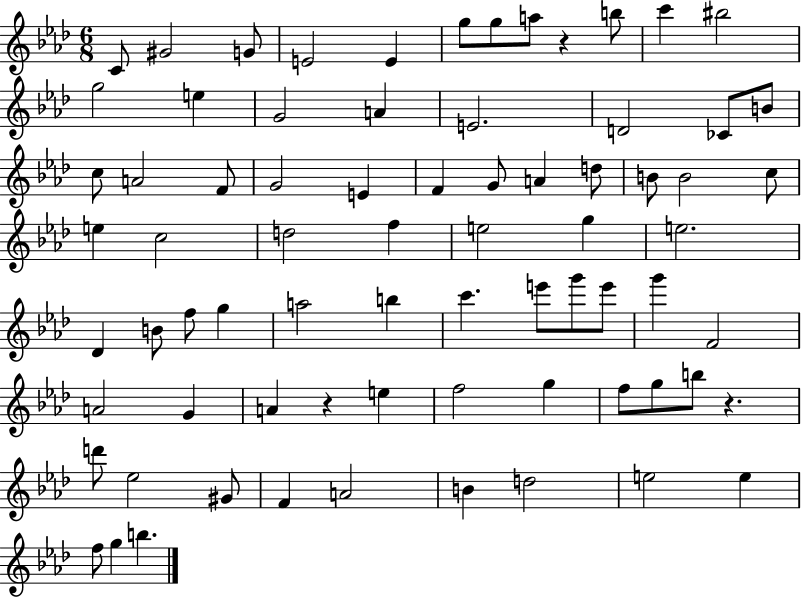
{
  \clef treble
  \numericTimeSignature
  \time 6/8
  \key aes \major
  c'8 gis'2 g'8 | e'2 e'4 | g''8 g''8 a''8 r4 b''8 | c'''4 bis''2 | \break g''2 e''4 | g'2 a'4 | e'2. | d'2 ces'8 b'8 | \break c''8 a'2 f'8 | g'2 e'4 | f'4 g'8 a'4 d''8 | b'8 b'2 c''8 | \break e''4 c''2 | d''2 f''4 | e''2 g''4 | e''2. | \break des'4 b'8 f''8 g''4 | a''2 b''4 | c'''4. e'''8 g'''8 e'''8 | g'''4 f'2 | \break a'2 g'4 | a'4 r4 e''4 | f''2 g''4 | f''8 g''8 b''8 r4. | \break d'''8 ees''2 gis'8 | f'4 a'2 | b'4 d''2 | e''2 e''4 | \break f''8 g''4 b''4. | \bar "|."
}